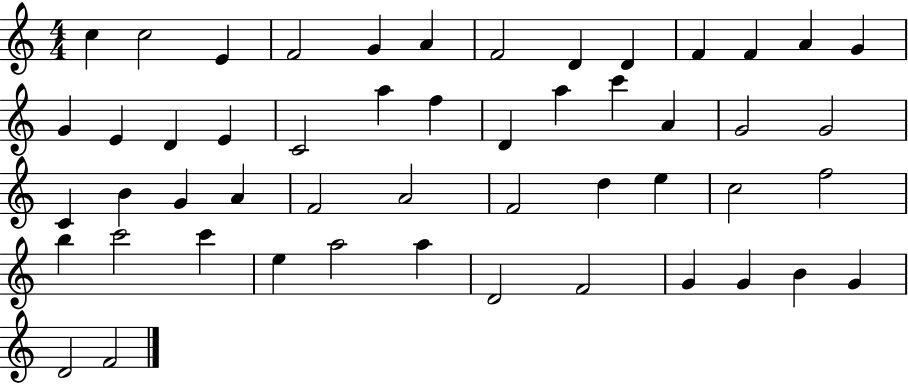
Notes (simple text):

C5/q C5/h E4/q F4/h G4/q A4/q F4/h D4/q D4/q F4/q F4/q A4/q G4/q G4/q E4/q D4/q E4/q C4/h A5/q F5/q D4/q A5/q C6/q A4/q G4/h G4/h C4/q B4/q G4/q A4/q F4/h A4/h F4/h D5/q E5/q C5/h F5/h B5/q C6/h C6/q E5/q A5/h A5/q D4/h F4/h G4/q G4/q B4/q G4/q D4/h F4/h